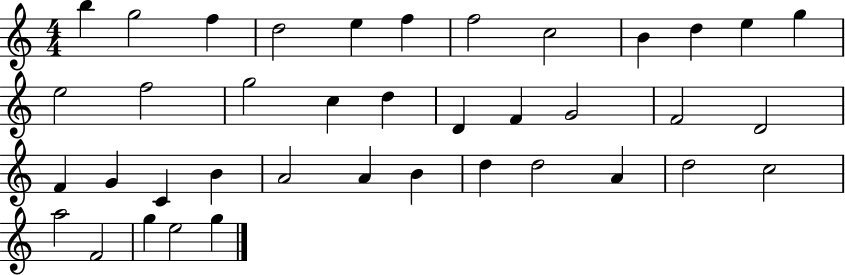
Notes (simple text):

B5/q G5/h F5/q D5/h E5/q F5/q F5/h C5/h B4/q D5/q E5/q G5/q E5/h F5/h G5/h C5/q D5/q D4/q F4/q G4/h F4/h D4/h F4/q G4/q C4/q B4/q A4/h A4/q B4/q D5/q D5/h A4/q D5/h C5/h A5/h F4/h G5/q E5/h G5/q